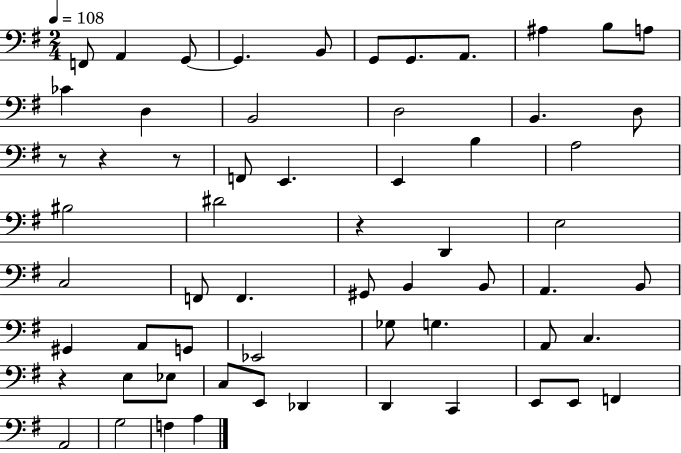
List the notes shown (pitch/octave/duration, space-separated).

F2/e A2/q G2/e G2/q. B2/e G2/e G2/e. A2/e. A#3/q B3/e A3/e Cb4/q D3/q B2/h D3/h B2/q. D3/e R/e R/q R/e F2/e E2/q. E2/q B3/q A3/h B#3/h D#4/h R/q D2/q E3/h C3/h F2/e F2/q. G#2/e B2/q B2/e A2/q. B2/e G#2/q A2/e G2/e Eb2/h Gb3/e G3/q. A2/e C3/q. R/q E3/e Eb3/e C3/e E2/e Db2/q D2/q C2/q E2/e E2/e F2/q A2/h G3/h F3/q A3/q